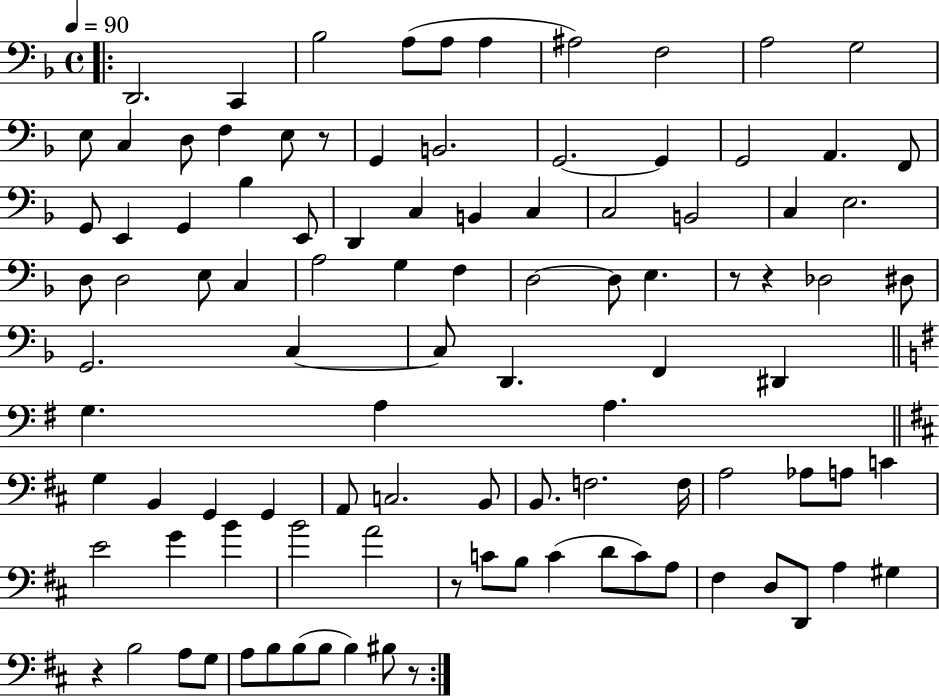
{
  \clef bass
  \time 4/4
  \defaultTimeSignature
  \key f \major
  \tempo 4 = 90
  \repeat volta 2 { \bar ".|:" d,2. c,4 | bes2 a8( a8 a4 | ais2) f2 | a2 g2 | \break e8 c4 d8 f4 e8 r8 | g,4 b,2. | g,2.~ g,4 | g,2 a,4. f,8 | \break g,8 e,4 g,4 bes4 e,8 | d,4 c4 b,4 c4 | c2 b,2 | c4 e2. | \break d8 d2 e8 c4 | a2 g4 f4 | d2~ d8 e4. | r8 r4 des2 dis8 | \break g,2. c4~ | c8 d,4. f,4 dis,4 | \bar "||" \break \key g \major g4. a4 a4. | \bar "||" \break \key b \minor g4 b,4 g,4 g,4 | a,8 c2. b,8 | b,8. f2. f16 | a2 aes8 a8 c'4 | \break e'2 g'4 b'4 | b'2 a'2 | r8 c'8 b8 c'4( d'8 c'8) a8 | fis4 d8 d,8 a4 gis4 | \break r4 b2 a8 g8 | a8 b8 b8( b8 b4) bis8 r8 | }
}